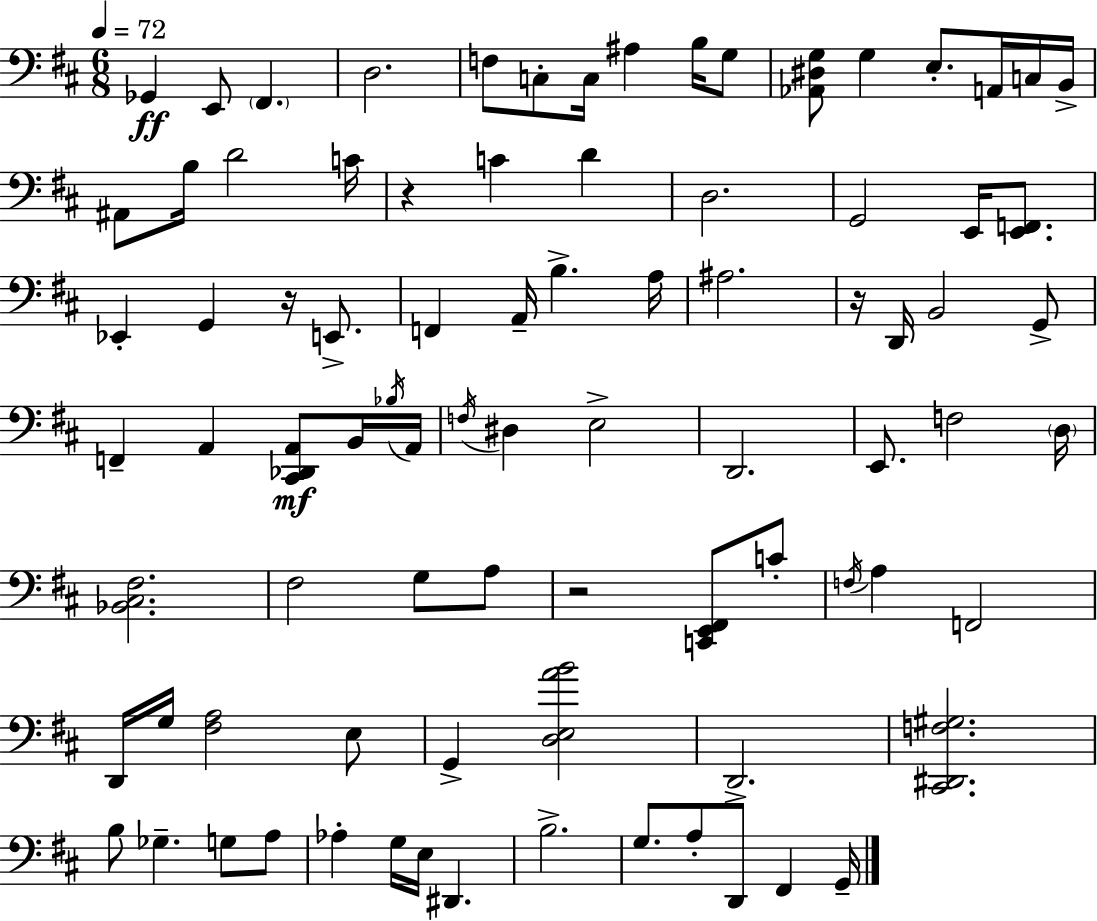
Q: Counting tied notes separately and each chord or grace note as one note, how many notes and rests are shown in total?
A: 85